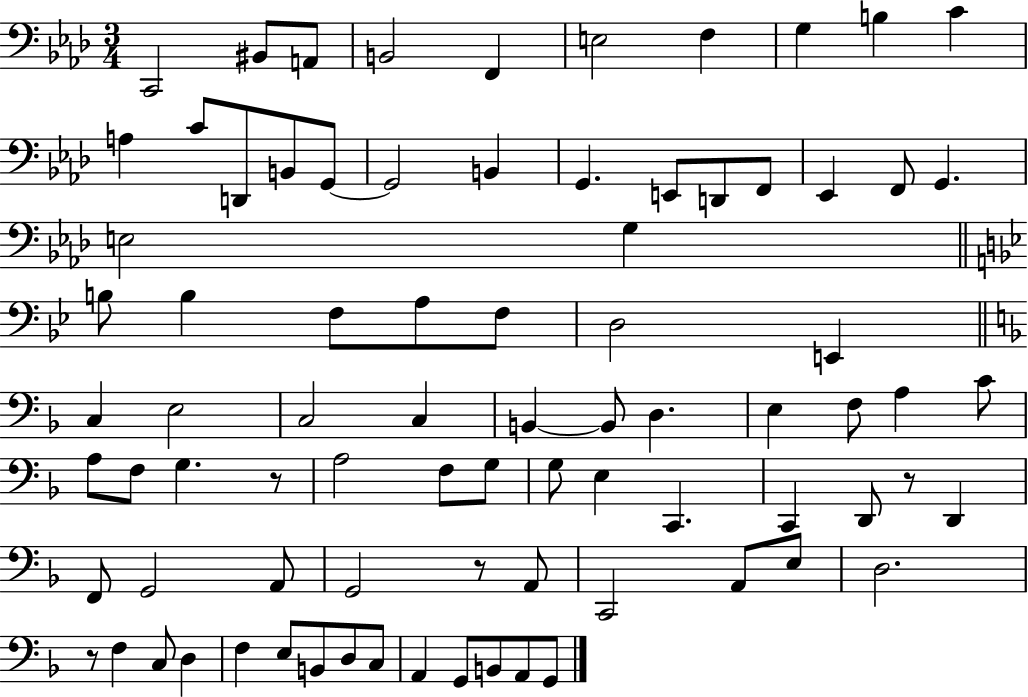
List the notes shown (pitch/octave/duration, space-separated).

C2/h B#2/e A2/e B2/h F2/q E3/h F3/q G3/q B3/q C4/q A3/q C4/e D2/e B2/e G2/e G2/h B2/q G2/q. E2/e D2/e F2/e Eb2/q F2/e G2/q. E3/h G3/q B3/e B3/q F3/e A3/e F3/e D3/h E2/q C3/q E3/h C3/h C3/q B2/q B2/e D3/q. E3/q F3/e A3/q C4/e A3/e F3/e G3/q. R/e A3/h F3/e G3/e G3/e E3/q C2/q. C2/q D2/e R/e D2/q F2/e G2/h A2/e G2/h R/e A2/e C2/h A2/e E3/e D3/h. R/e F3/q C3/e D3/q F3/q E3/e B2/e D3/e C3/e A2/q G2/e B2/e A2/e G2/e